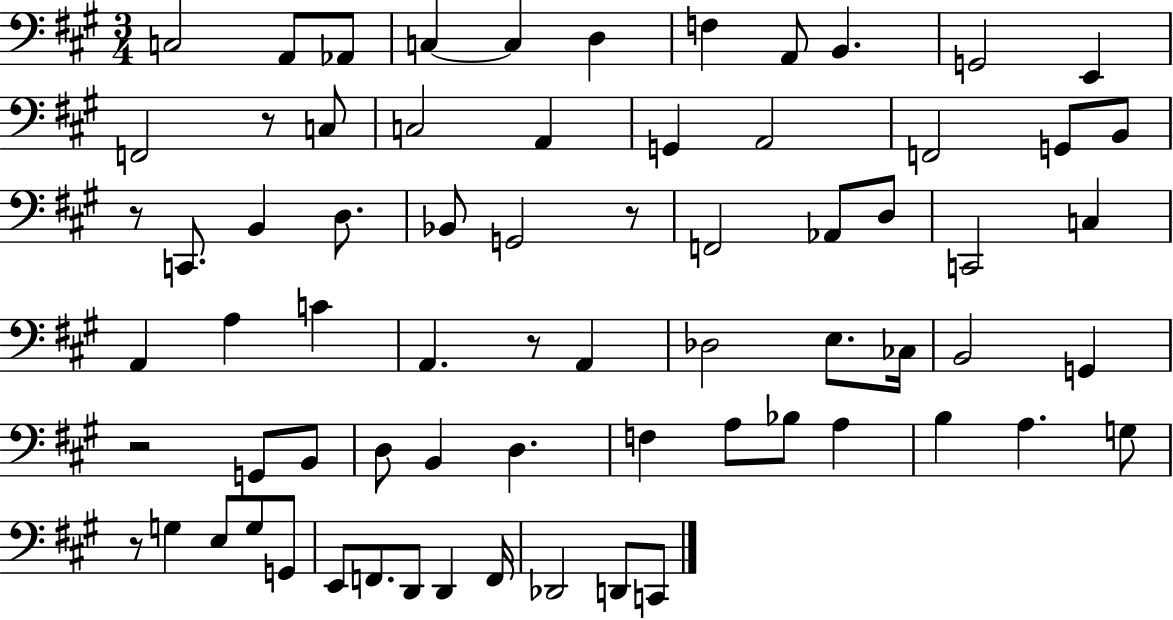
{
  \clef bass
  \numericTimeSignature
  \time 3/4
  \key a \major
  c2 a,8 aes,8 | c4~ c4 d4 | f4 a,8 b,4. | g,2 e,4 | \break f,2 r8 c8 | c2 a,4 | g,4 a,2 | f,2 g,8 b,8 | \break r8 c,8. b,4 d8. | bes,8 g,2 r8 | f,2 aes,8 d8 | c,2 c4 | \break a,4 a4 c'4 | a,4. r8 a,4 | des2 e8. ces16 | b,2 g,4 | \break r2 g,8 b,8 | d8 b,4 d4. | f4 a8 bes8 a4 | b4 a4. g8 | \break r8 g4 e8 g8 g,8 | e,8 f,8. d,8 d,4 f,16 | des,2 d,8 c,8 | \bar "|."
}